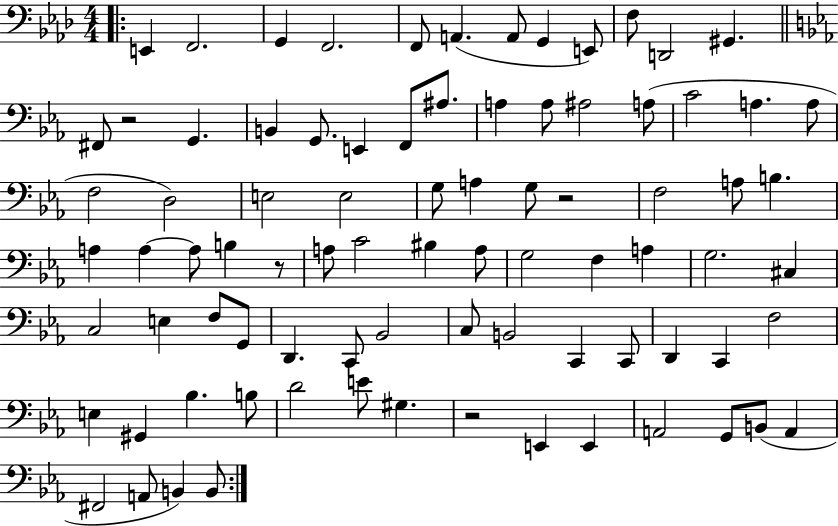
E2/q F2/h. G2/q F2/h. F2/e A2/q. A2/e G2/q E2/e F3/e D2/h G#2/q. F#2/e R/h G2/q. B2/q G2/e. E2/q F2/e A#3/e. A3/q A3/e A#3/h A3/e C4/h A3/q. A3/e F3/h D3/h E3/h E3/h G3/e A3/q G3/e R/h F3/h A3/e B3/q. A3/q A3/q A3/e B3/q R/e A3/e C4/h B#3/q A3/e G3/h F3/q A3/q G3/h. C#3/q C3/h E3/q F3/e G2/e D2/q. C2/e Bb2/h C3/e B2/h C2/q C2/e D2/q C2/q F3/h E3/q G#2/q Bb3/q. B3/e D4/h E4/e G#3/q. R/h E2/q E2/q A2/h G2/e B2/e A2/q F#2/h A2/e B2/q B2/e